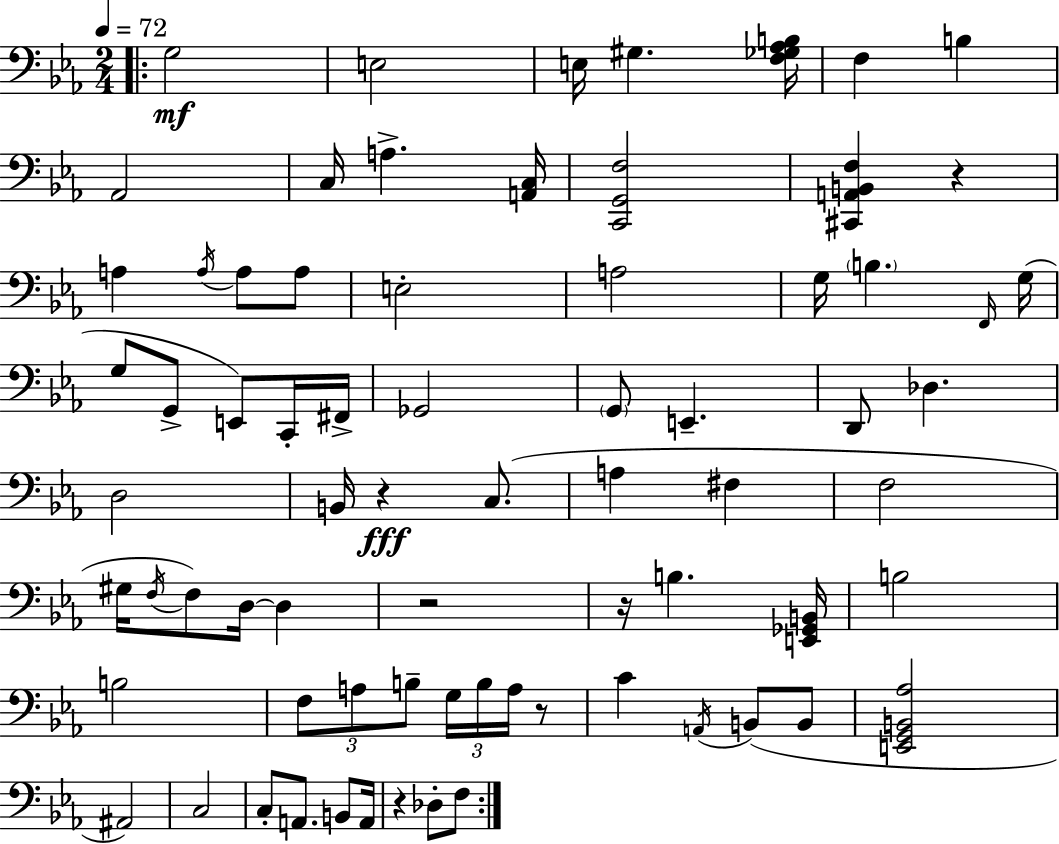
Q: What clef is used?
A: bass